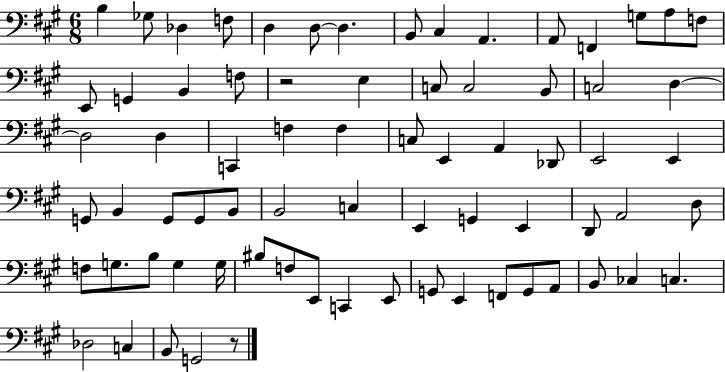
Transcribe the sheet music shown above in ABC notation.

X:1
T:
M:6/8
L:1/8
K:A clef=bass
B,2 _G, _D,2 =F, | D,2 D,- D,3 | B,, C,2 A,,3 | A,, =F,,2 =G, A, =F, |
E,, =G,,2 B,,2 =F, | z4 E,2 | =C, =C,4 B,, | =C,4 D,2- |
D,4 D,2 | =C,,2 =F,2 =F,2 | =C, E,,2 A,,2 _D,, | E,,4 E,,2 |
=G,, B,,2 =G,, =G,, B,, | B,,4 =C,2 | E,,2 =G,,2 E,,2 | D,, A,,4 D, |
=F, =G,3/2 B, =G,2 =G,/2 | ^B, =F, E,, =C,,2 E,, | =G,, E,,2 =F,, =G,, A,, | B,, _C,2 =C,3 |
_D,4 =C,2 | B,, =G,,4 z |]